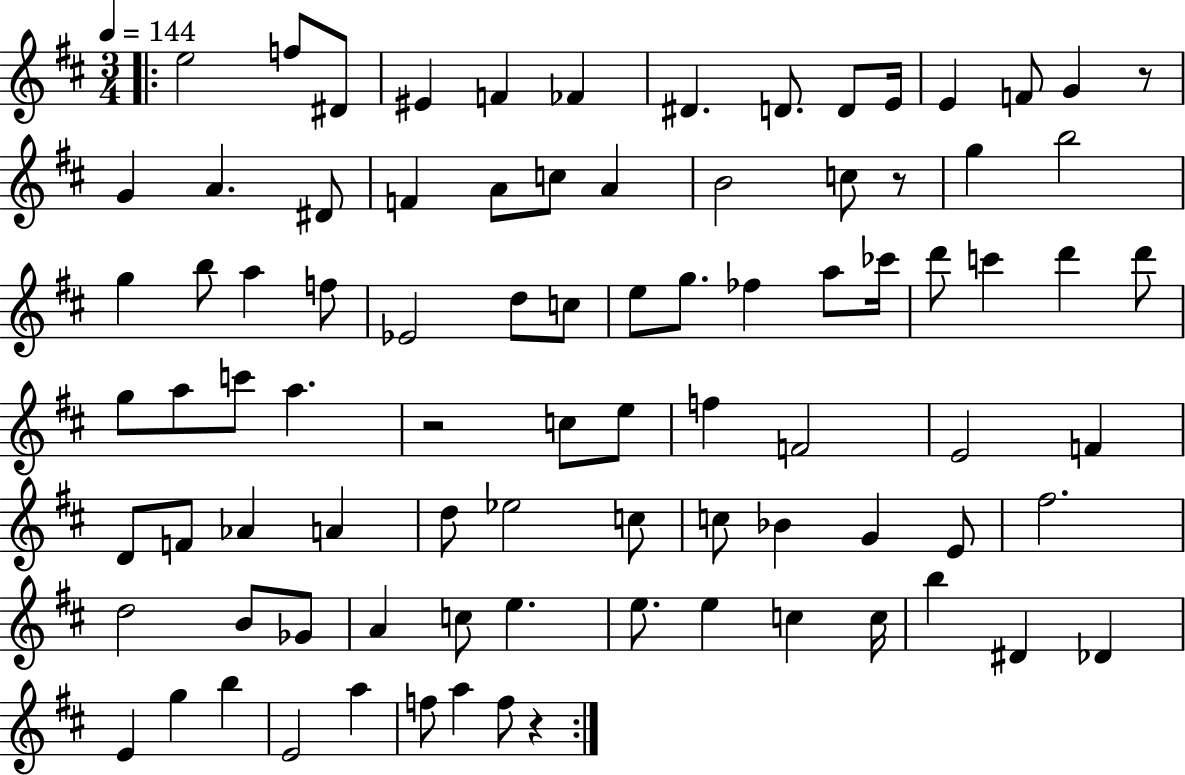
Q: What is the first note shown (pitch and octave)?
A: E5